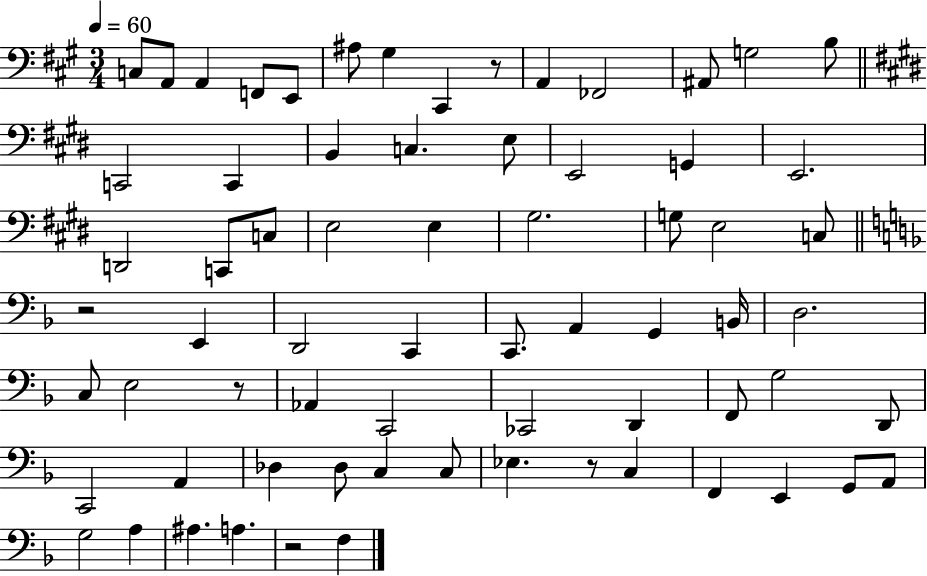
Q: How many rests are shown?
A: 5